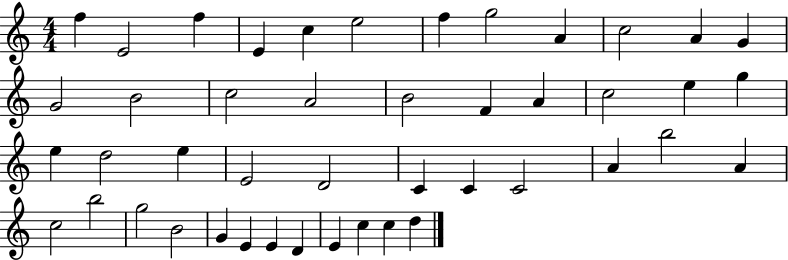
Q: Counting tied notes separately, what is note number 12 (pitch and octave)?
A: G4